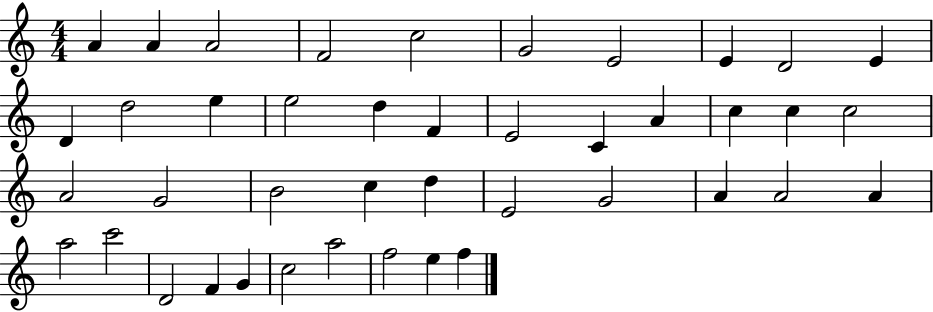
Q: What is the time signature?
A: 4/4